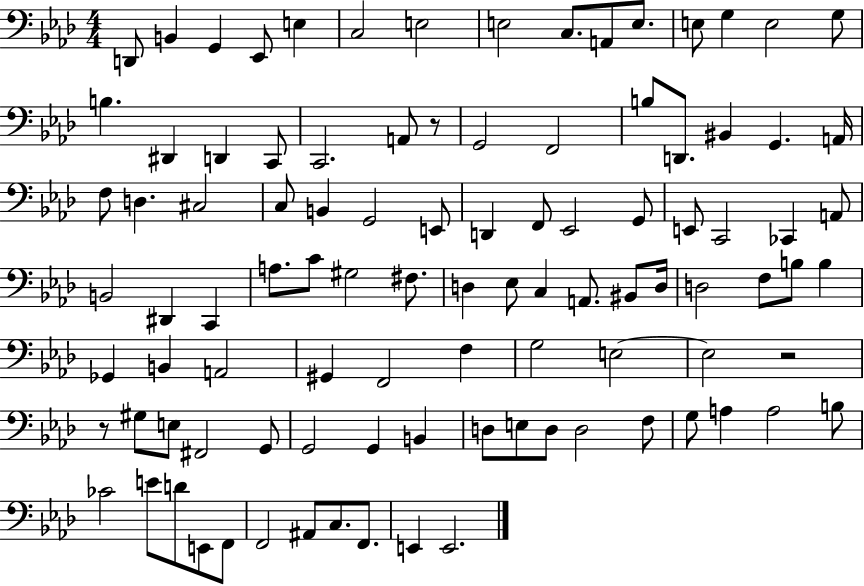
D2/e B2/q G2/q Eb2/e E3/q C3/h E3/h E3/h C3/e. A2/e E3/e. E3/e G3/q E3/h G3/e B3/q. D#2/q D2/q C2/e C2/h. A2/e R/e G2/h F2/h B3/e D2/e. B#2/q G2/q. A2/s F3/e D3/q. C#3/h C3/e B2/q G2/h E2/e D2/q F2/e Eb2/h G2/e E2/e C2/h Cb2/q A2/e B2/h D#2/q C2/q A3/e. C4/e G#3/h F#3/e. D3/q Eb3/e C3/q A2/e. B#2/e D3/s D3/h F3/e B3/e B3/q Gb2/q B2/q A2/h G#2/q F2/h F3/q G3/h E3/h E3/h R/h R/e G#3/e E3/e F#2/h G2/e G2/h G2/q B2/q D3/e E3/e D3/e D3/h F3/e G3/e A3/q A3/h B3/e Cb4/h E4/e D4/e E2/e F2/e F2/h A#2/e C3/e. F2/e. E2/q E2/h.